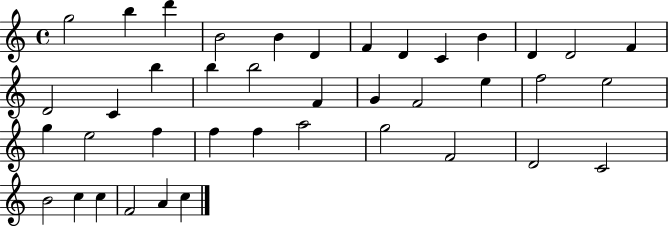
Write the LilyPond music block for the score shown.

{
  \clef treble
  \time 4/4
  \defaultTimeSignature
  \key c \major
  g''2 b''4 d'''4 | b'2 b'4 d'4 | f'4 d'4 c'4 b'4 | d'4 d'2 f'4 | \break d'2 c'4 b''4 | b''4 b''2 f'4 | g'4 f'2 e''4 | f''2 e''2 | \break g''4 e''2 f''4 | f''4 f''4 a''2 | g''2 f'2 | d'2 c'2 | \break b'2 c''4 c''4 | f'2 a'4 c''4 | \bar "|."
}